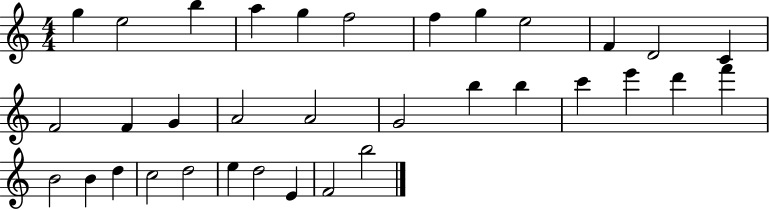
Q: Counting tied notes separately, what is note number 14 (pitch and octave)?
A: F4